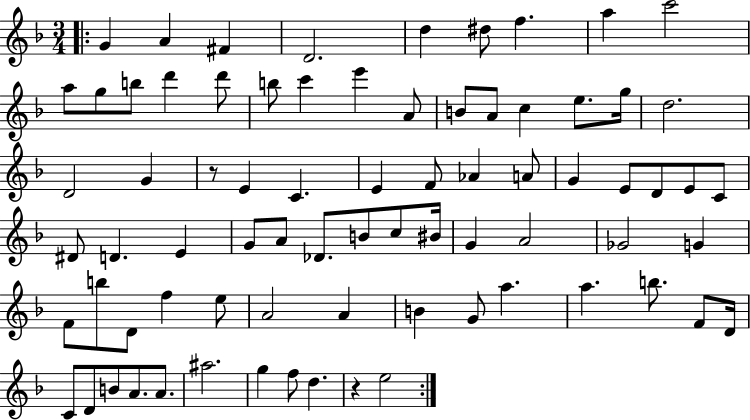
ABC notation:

X:1
T:
M:3/4
L:1/8
K:F
|: G2 A2 ^F2 | D6 | d2 ^d f3 | a2 c'4 |
a g =b d'2 d' | =b c'2 e'2 A | =B A c2 e3/2 g/2 | d6 |
D4 G2 | z E2 C3 | E2 F _A2 =A | G2 E D E C |
^D =D3 E2 | G A _D3/2 =B c ^B/2 | G2 A4 | _G4 =G2 |
F =b D f2 e | A4 A2 | =B2 G a3 | a3 =b3/2 F D/2 |
C D =B A3/2 A3/2 | ^a6 | g2 f d3 | z2 e4 :|